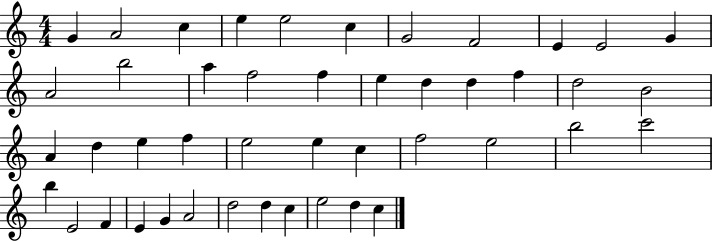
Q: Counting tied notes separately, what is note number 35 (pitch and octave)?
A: E4